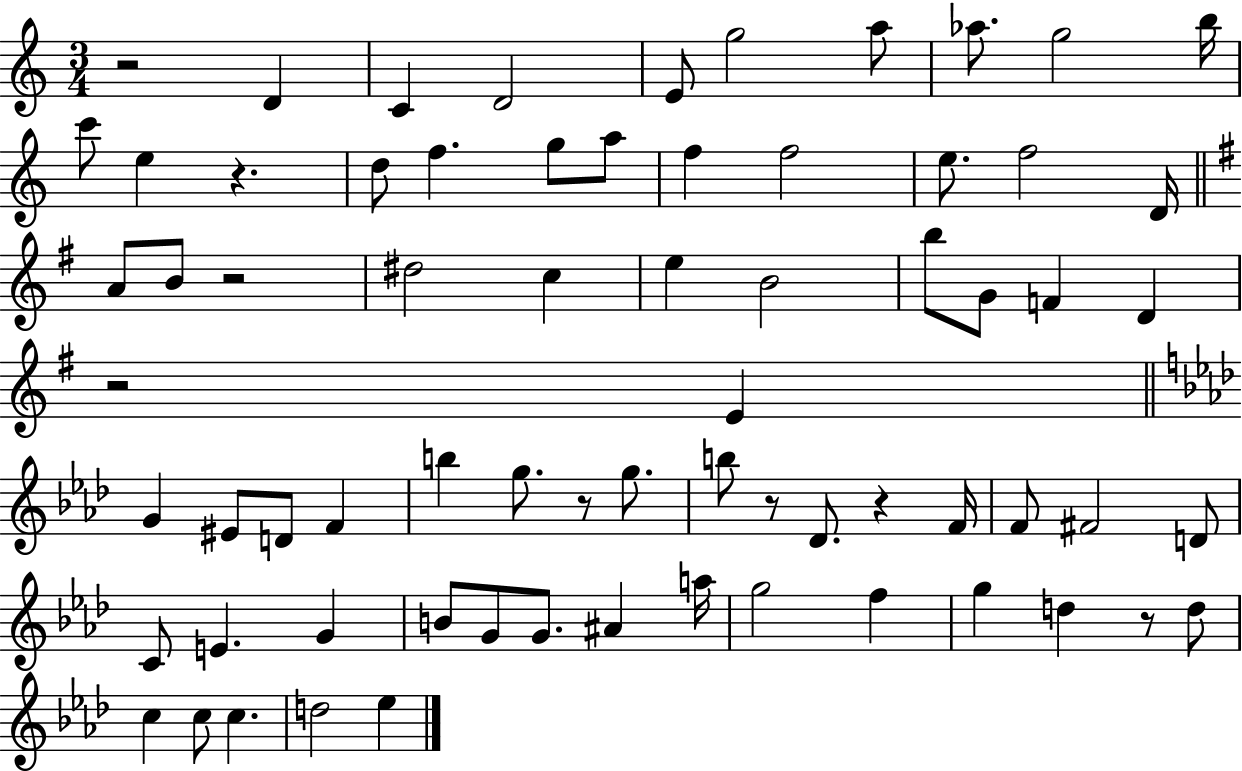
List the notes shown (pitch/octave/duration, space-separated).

R/h D4/q C4/q D4/h E4/e G5/h A5/e Ab5/e. G5/h B5/s C6/e E5/q R/q. D5/e F5/q. G5/e A5/e F5/q F5/h E5/e. F5/h D4/s A4/e B4/e R/h D#5/h C5/q E5/q B4/h B5/e G4/e F4/q D4/q R/h E4/q G4/q E#4/e D4/e F4/q B5/q G5/e. R/e G5/e. B5/e R/e Db4/e. R/q F4/s F4/e F#4/h D4/e C4/e E4/q. G4/q B4/e G4/e G4/e. A#4/q A5/s G5/h F5/q G5/q D5/q R/e D5/e C5/q C5/e C5/q. D5/h Eb5/q